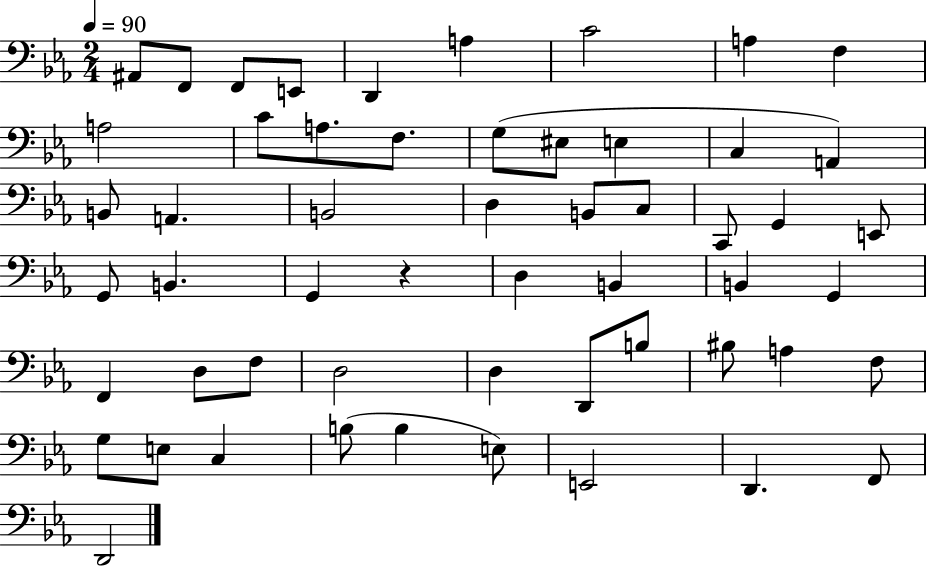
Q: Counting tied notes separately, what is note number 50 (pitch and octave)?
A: E3